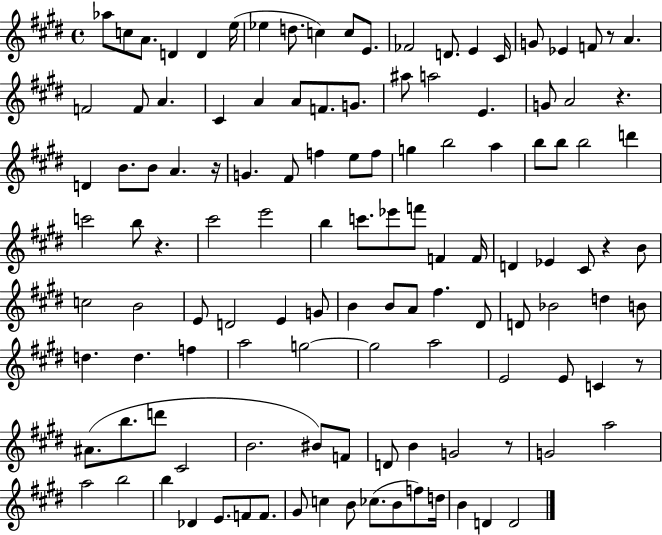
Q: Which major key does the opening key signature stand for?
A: E major